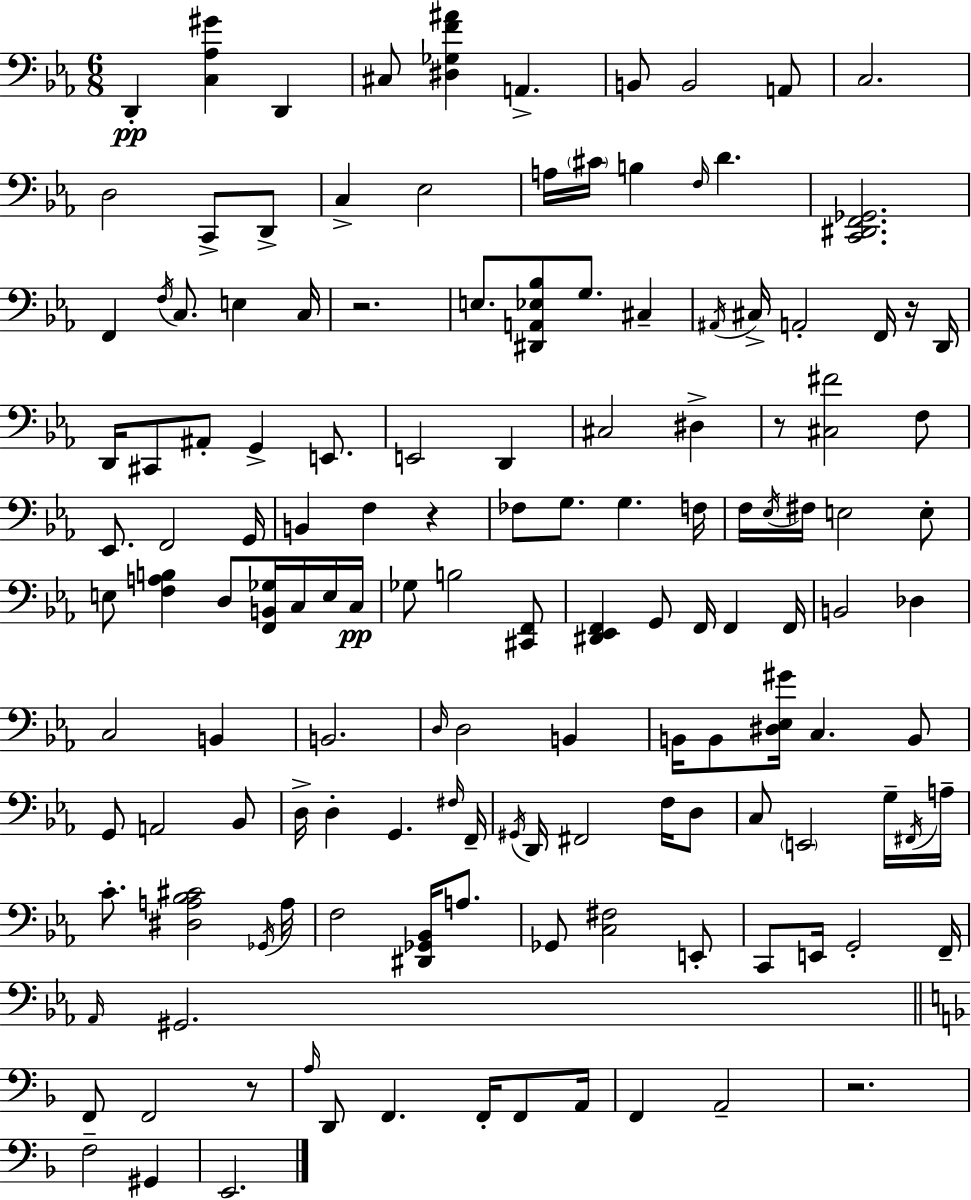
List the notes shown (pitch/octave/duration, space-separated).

D2/q [C3,Ab3,G#4]/q D2/q C#3/e [D#3,Gb3,F4,A#4]/q A2/q. B2/e B2/h A2/e C3/h. D3/h C2/e D2/e C3/q Eb3/h A3/s C#4/s B3/q {F3/s} D4/q. [C2,D#2,F2,Gb2]/h. F2/q {F3/s} C3/e. E3/q C3/s R/h. E3/e. [D#2,A2,Eb3,Bb3]/e G3/e. C#3/q {A#2/s} C#3/s A2/h F2/s R/s D2/s D2/s C#2/e A#2/e G2/q E2/e. E2/h D2/q C#3/h D#3/q R/e [C#3,F#4]/h F3/e Eb2/e. F2/h G2/s B2/q F3/q R/q Fb3/e G3/e. G3/q. F3/s F3/s {Eb3/s} F#3/s E3/h E3/e E3/e [F3,A3,B3]/q D3/e [F2,B2,Gb3]/s C3/s E3/s C3/s Gb3/e B3/h [C#2,F2]/e [D#2,Eb2,F2]/q G2/e F2/s F2/q F2/s B2/h Db3/q C3/h B2/q B2/h. {D3/s} D3/h B2/q B2/s B2/e [D#3,Eb3,G#4]/s C3/q. B2/e G2/e A2/h Bb2/e D3/s D3/q G2/q. {F#3/s} F2/s {G#2/s} D2/s F#2/h F3/s D3/e C3/e E2/h G3/s {F#2/s} A3/s C4/e. [D#3,A3,Bb3,C#4]/h {Gb2/s} A3/s F3/h [D#2,Gb2,Bb2]/s A3/e. Gb2/e [C3,F#3]/h E2/e C2/e E2/s G2/h F2/s {Ab2/s} G#2/h. F2/e F2/h R/e {A3/s} D2/e F2/q. F2/s F2/e A2/s F2/q A2/h R/h. F3/h G#2/q E2/h.